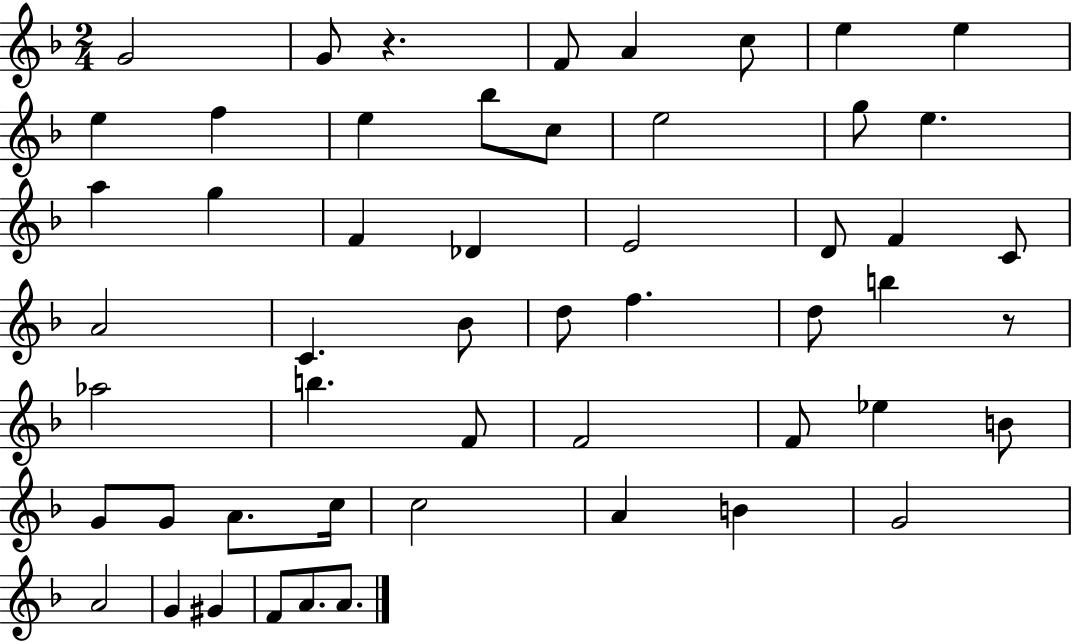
X:1
T:
M:2/4
L:1/8
K:F
G4 | G z3 | F A2 c | e2 e2 |
e2 f2 | e2 b c | e4 | g e3 |
a2 g2 | F2 _D2 | E4 | D F2 C |
A4 | C3 B | d f3 | d =b2 z |
_a4 | =b3 F | F4 | F _e2 =B |
G G A3/2 c/2 | c4 | A2 =B2 | G4 |
A4 | G2 ^G2 | F A3/2 A3/2 |]